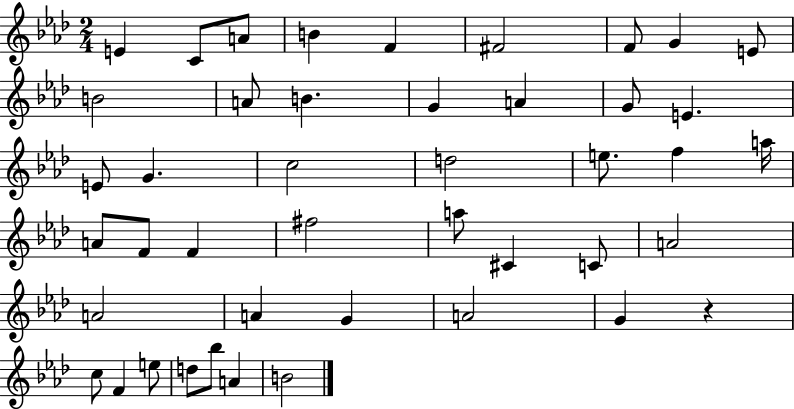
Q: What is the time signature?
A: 2/4